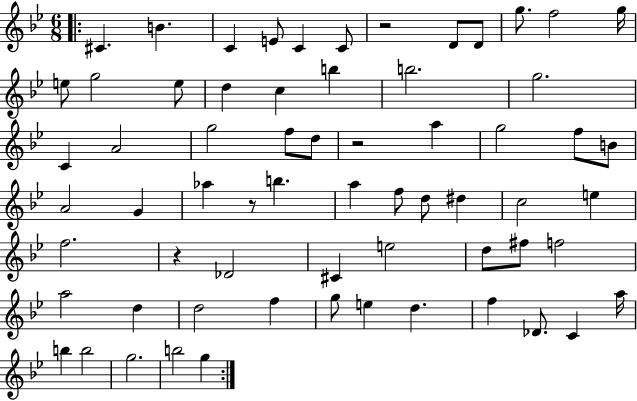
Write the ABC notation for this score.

X:1
T:
M:6/8
L:1/8
K:Bb
|: ^C3 =B3 | C2 =E C2 C | z4 D D | g3/2 f4 g/2 |
=e g4 =e | d2 c2 =b2 | =b6 | g6 |
C2 A4 | g4 f d | z4 a2 | g4 f =B |
A4 G2 | _a2 z =b3 | a2 f d ^d2 | c4 =e2 |
f6 | z2 _D4 | ^C2 =e4 | d ^f =f4 |
a4 d2 | d4 f2 | g =e2 d3 | f2 _D3/2 C2 a/2 |
=b2 =b4 | g6 | =b4 g2 :|